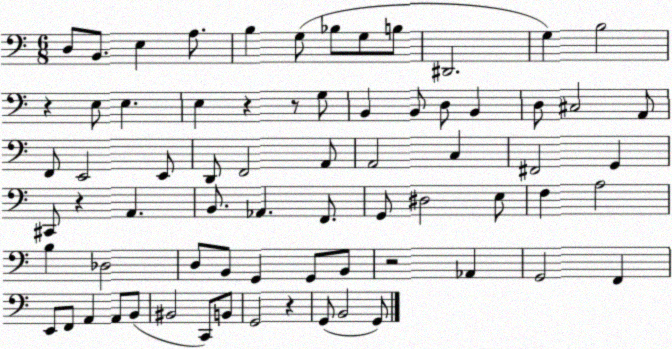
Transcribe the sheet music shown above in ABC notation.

X:1
T:
M:6/8
L:1/8
K:C clef=bass
D, B,,3/2 E,2 A,3/2 | B,2 (G, _B, G, =B, | ^D,,6 | G,2) B,4 |
z2 E, E,3 | E,2 z2 z G, | B,,2 B,, D, B,,2 | D, ^C,4 A,, |
F,, E,,4 E,, | D,, F,,4 A,, | A,,4 C,2 | ^F,,4 G,,2 |
^C,, z2 A,,3 | B,,3/2 _A,,3 F,,3/2 | G,, ^D,4 E, | F,2 A,4 |
B,2 _D,4 | D, B,, G,,2 G,, B,, | z4 _A,,2 | G,,4 F,,2 |
E,, F,, A,,2 A,, (B,, | ^B,,4 C,,) =B,, | G,,4 z2 | (G,, B,,4 G,,) |]